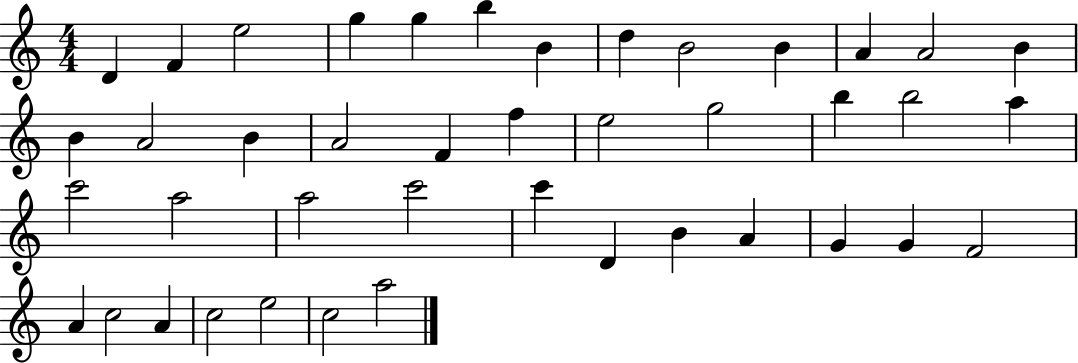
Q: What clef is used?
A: treble